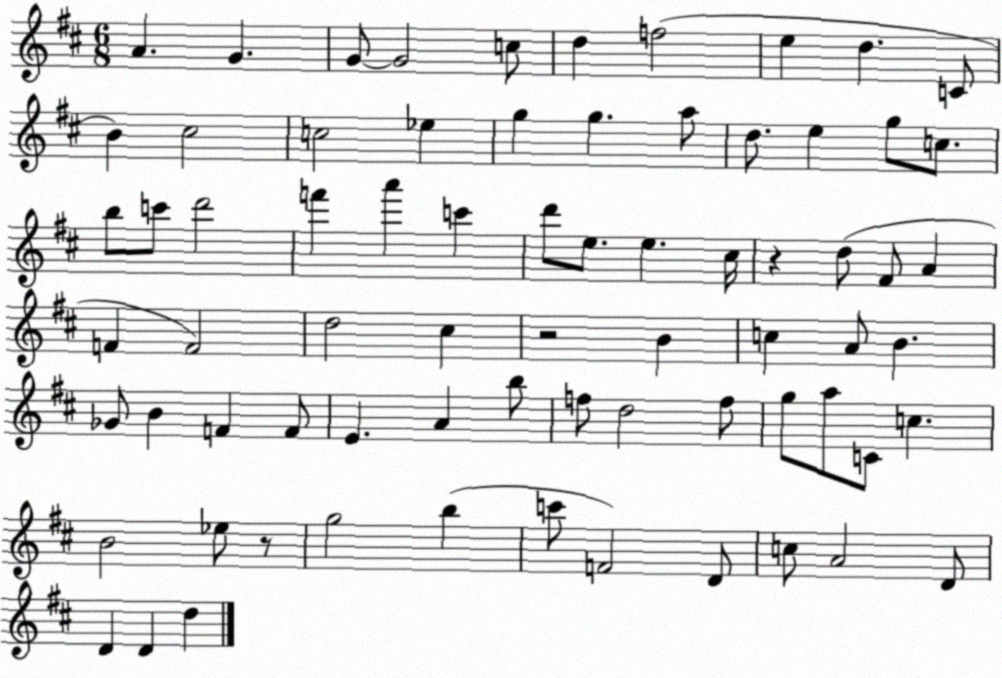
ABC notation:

X:1
T:
M:6/8
L:1/8
K:D
A3 G3 | G- G4 =c | d2 (=f4 | e2 d3 =C |
B2) c4 | =c4 _e2 | g2 g3 a | d3/2 e2 g =c3/2 |
b =c' d'4 | =f'2 a'2 =c'2 | d' e3/2 e3 c/2 | z2 (d F A2 |
=F2 =F4) | d4 c2 | z4 B2 | =c2 A B3 |
_G B2 =F2 =F | E3 A2 b | =f d4 =f | g a =C =c3 |
B4 _e z | g4 (b2 | =c' =F4) D | =c A4 D |
D2 D2 d2 |]